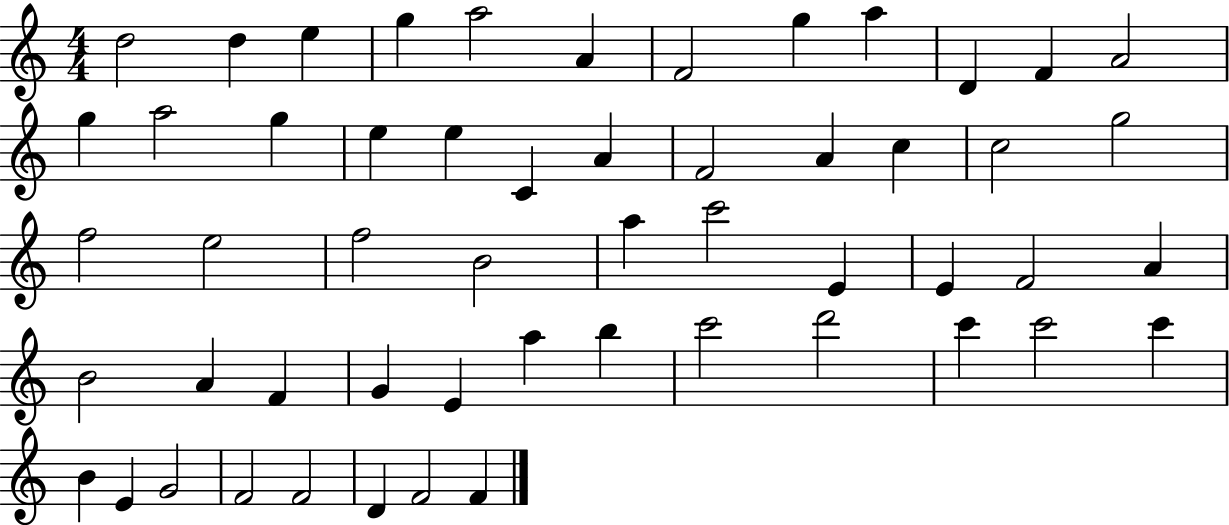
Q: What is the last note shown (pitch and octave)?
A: F4